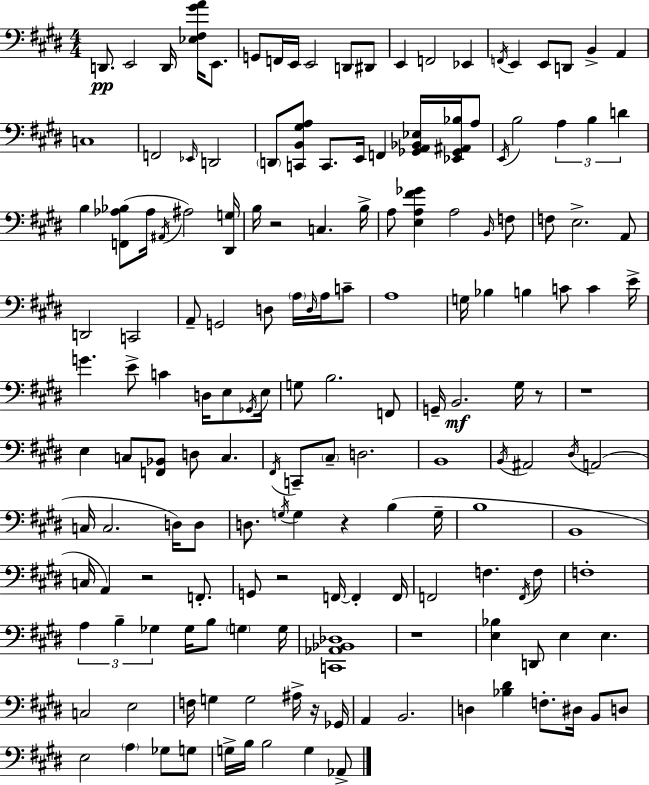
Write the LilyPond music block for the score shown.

{
  \clef bass
  \numericTimeSignature
  \time 4/4
  \key e \major
  d,8.\pp e,2 d,16 <ees fis gis' a'>16 e,8. | g,8 f,16 e,16 e,2 d,8 dis,8 | e,4 f,2 ees,4 | \acciaccatura { f,16 } e,4 e,8 d,8 b,4-> a,4 | \break c1 | f,2 \grace { ees,16 } d,2 | \parenthesize d,8 <c, b, gis a>8 c,8. e,16 f,4 <ges, a, bes, ees>16 <ees, ges, ais, bes>16 a8 | \acciaccatura { e,16 } b2 \tuplet 3/2 { a4 b4 d'4 } | \break b4 <f, aes bes>8( aes16 \acciaccatura { ais,16 } ais2) <dis, g>16 | b16 r2 c4. b16-> | a8 <e a fis' ges'>4 a2 \grace { b,16 } f8 | f8 e2.-> a,8 | \break d,2 c,2 | a,8-- g,2 d8 \parenthesize a16 \grace { d16 } a16 c'8-- | a1 | g16 bes4 b4 c'8 c'4 e'16-> | \break g'4. e'8-> c'4 d16 e8 \acciaccatura { ges,16 } e16 | g8 b2. f,8 | g,16-- b,2.\mf gis16 r8 | r1 | \break e4 c8 <f, bes,>8 d8 c4. | \acciaccatura { fis,16 } c,8-- \parenthesize cis8-- d2. | b,1 | \acciaccatura { b,16 } ais,2 \acciaccatura { dis16 }( a,2 | \break c16 c2. d16) d8 | d8. \acciaccatura { g16 } g4 r4 b4( g16-- | b1 | b,1 | \break c16 a,4) r2 f,8.-. | g,8 r2 f,16~ f,4-. f,16 | f,2 f4. \acciaccatura { f,16 } f8 | f1-. | \break \tuplet 3/2 { a4 b4-- ges4 } ges16 b8 \parenthesize g4 g16 | <c, aes, bes, des>1 | r1 | <e bes>4 d,8 e4 e4. | \break c2 e2 | f16 g4 g2 ais16-> r16 ges,16 | a,4 b,2. | d4 <bes dis'>4 f8.-. dis16 b,8 d8 | \break e2 \parenthesize a4 ges8 g8 | g16-> b16 b2 g4 aes,8-> | \bar "|."
}